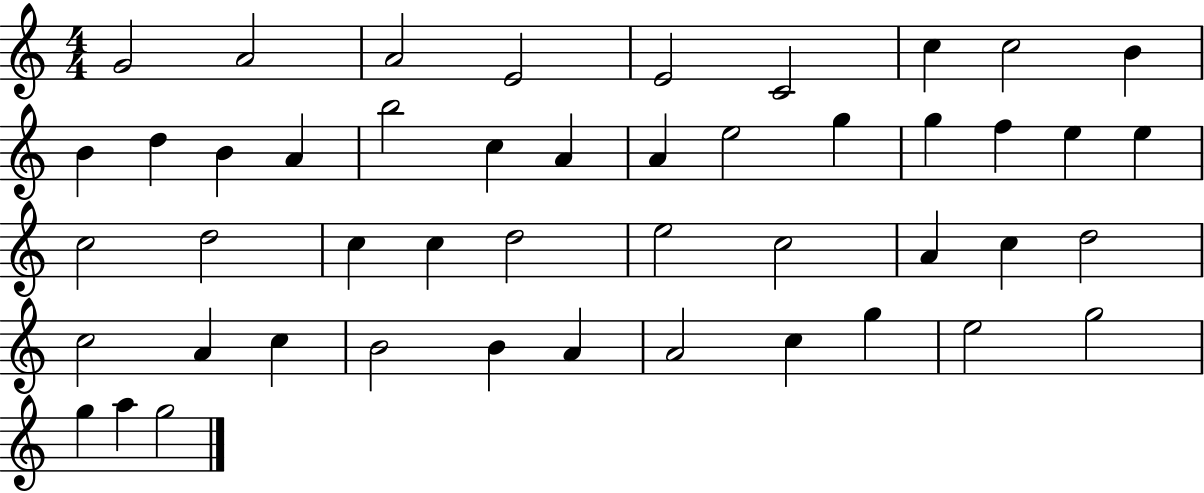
{
  \clef treble
  \numericTimeSignature
  \time 4/4
  \key c \major
  g'2 a'2 | a'2 e'2 | e'2 c'2 | c''4 c''2 b'4 | \break b'4 d''4 b'4 a'4 | b''2 c''4 a'4 | a'4 e''2 g''4 | g''4 f''4 e''4 e''4 | \break c''2 d''2 | c''4 c''4 d''2 | e''2 c''2 | a'4 c''4 d''2 | \break c''2 a'4 c''4 | b'2 b'4 a'4 | a'2 c''4 g''4 | e''2 g''2 | \break g''4 a''4 g''2 | \bar "|."
}